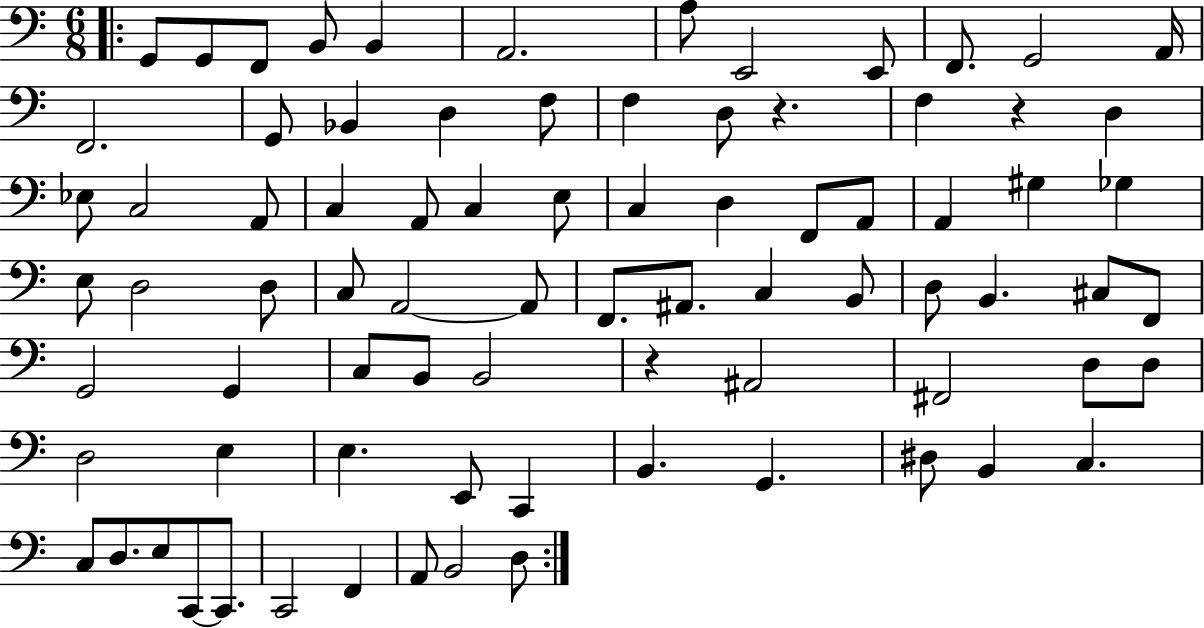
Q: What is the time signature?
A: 6/8